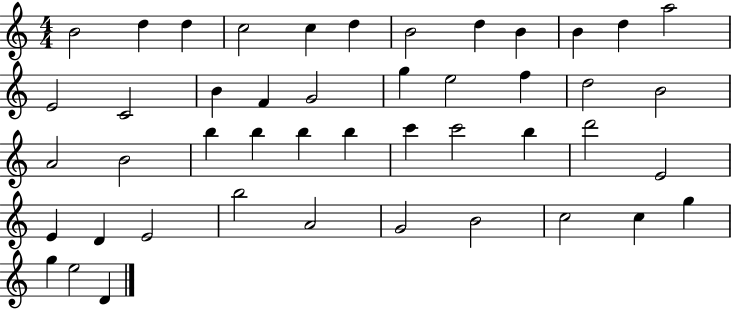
B4/h D5/q D5/q C5/h C5/q D5/q B4/h D5/q B4/q B4/q D5/q A5/h E4/h C4/h B4/q F4/q G4/h G5/q E5/h F5/q D5/h B4/h A4/h B4/h B5/q B5/q B5/q B5/q C6/q C6/h B5/q D6/h E4/h E4/q D4/q E4/h B5/h A4/h G4/h B4/h C5/h C5/q G5/q G5/q E5/h D4/q